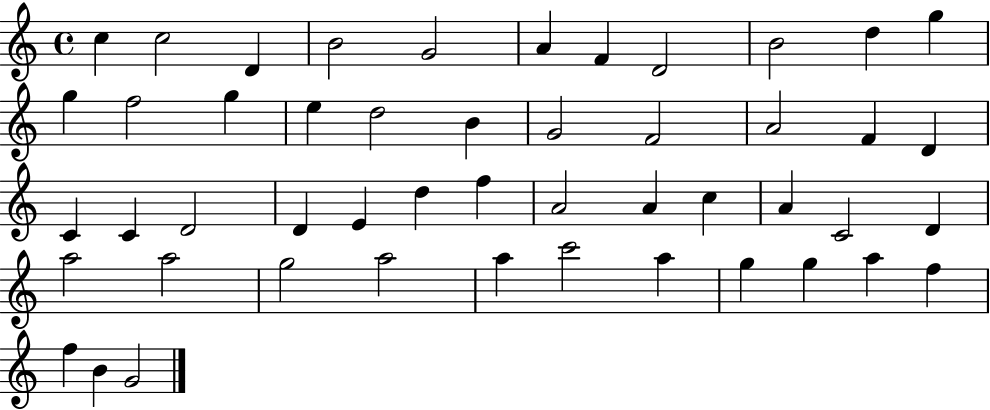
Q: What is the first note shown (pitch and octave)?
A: C5